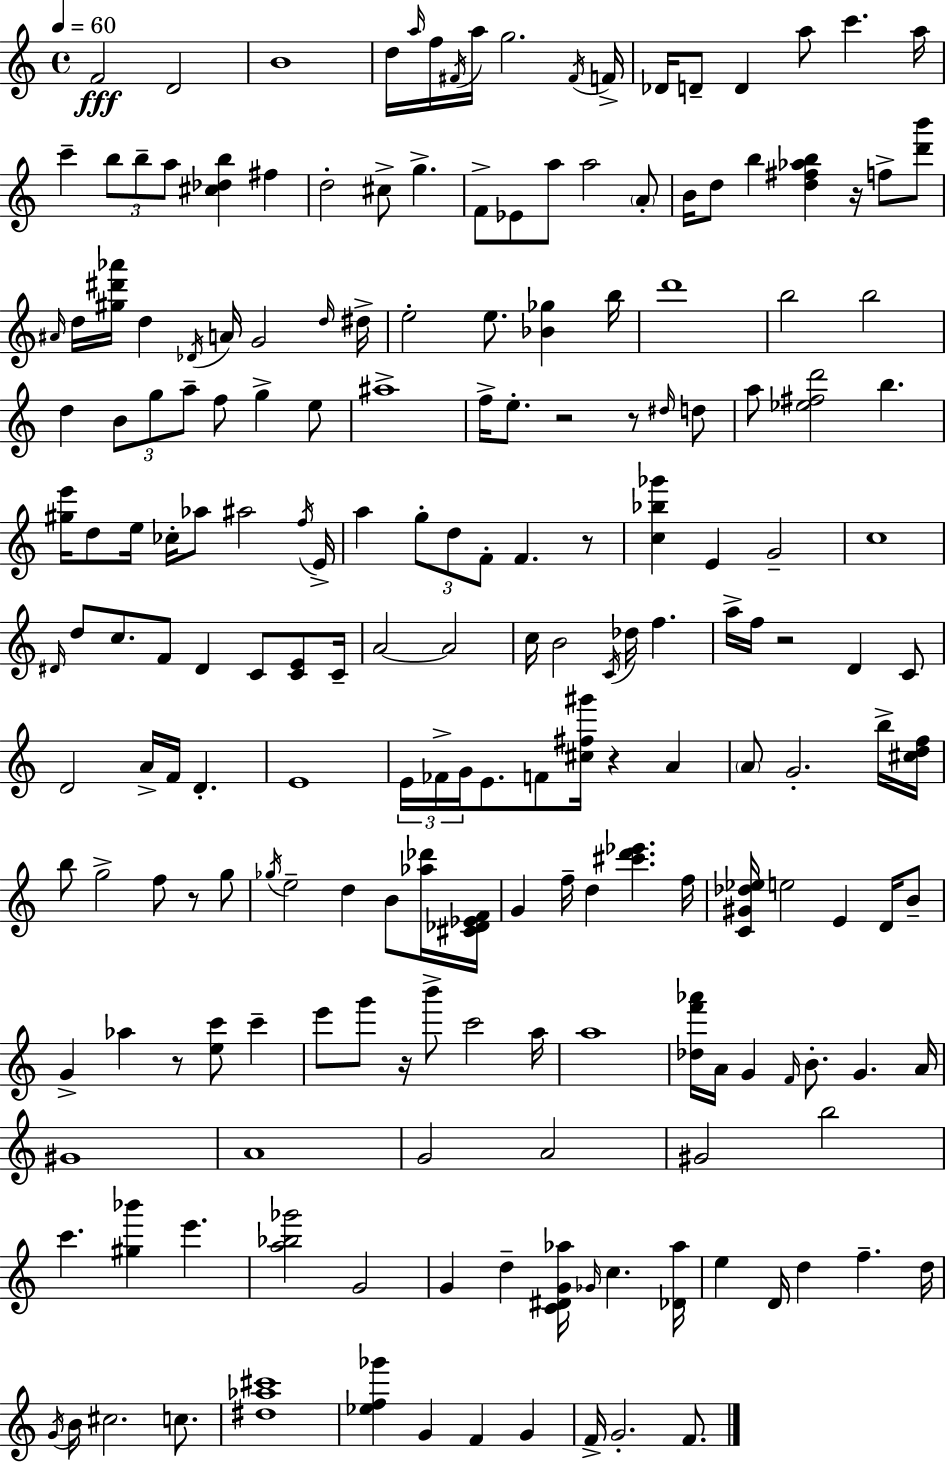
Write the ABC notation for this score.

X:1
T:
M:C
L:1/8
Q:1/4=60
K:C
!fff!F4 D4 | B8 | d/2 {a/2} f/2 {/^F/2} a/2 g6 {/^F/2} !accent!=F/2 | _D/2 !tenuto!=D =D2 a c'3 a/2 |
!tenuto!c'2 (3b !tenuto!b a [^c_db]2 ^f2 | .d4 !accent!^c !accent!g3 | !accent!F _E a a4 .A | B/2 d b2 [d^f_ab]2 z/2 !accent!=f [d'b'] |
{^A/2} d/2 [^g^d'_a']/2 =d2 {/_D/2} =A/2 =G4 {=d/2} !accent!^d/2 | .e4 e3/2 [_B_g]2 =b/2 | d'8 | b4 b4 |
d2 (3B g !tenuto!a f !accent!g2 e | !accent!^a8 | !accent!f/2 .e3/2 z4 z {^d/2} =d | a [_e^fd']4 b3 |
[^ge']/2 d e/2 ._c/2 _a ^a4 {/f/2} !accent!E/2 | a2 (3.g d .F F3 z | [c_b_g']2 E2 !tenuto!=G4 | c8 |
{^D/2} =d c3/2 F ^D2 C [CE] !tenuto!C/2 | A4- A4 | c/2 B4 {/C/2} _d/2 f3 | !accent!a/2 f/2 z4 D2 C |
D4 !accent!A/2 F/2 .D3 | E8 | (3E/2 !accent!_F/2 G/2 E3/2 =F [^c^f^g']/2 z2 A2 | A .G6 !accent!b/2 [^cdf]/2 |
b !accent!g4 f z g | {/_g/2} !tenuto!e4 d2 B [_a_d']/2 [^C_D_EF]/2 | G2 !tenuto!f/2 d2 [^c'd'_e']3 f/2 | [C^G_d_e]/2 =e4 =E2 =D/2 !tenuto!B |
!accent!G2 _a2 z [ec'] !tenuto!c'2 | e' g' z/2 !accent!b' c'4 a/2 | a8 | [_df'_a']/2 =A/2 G2 {F/2} .B3/2 G3 =A/2 |
^G8 | A8 | G4 A4 | ^G4 b4 |
c'3 [^g_b']2 e'3 | [a_b_g']4 =G4 | G2 !tenuto!d2 [C^DG_a]/2 {_G/2} c3 [_D_a]/2 | e2 D/2 d2 !tenuto!f3 d/2 |
{/G/2} B/2 ^c6 =c3/2 | [^d_a^c']8 | [_ef_g']2 =G2 F2 =G2 | !accent!F/2 .G6 F3/2 |]